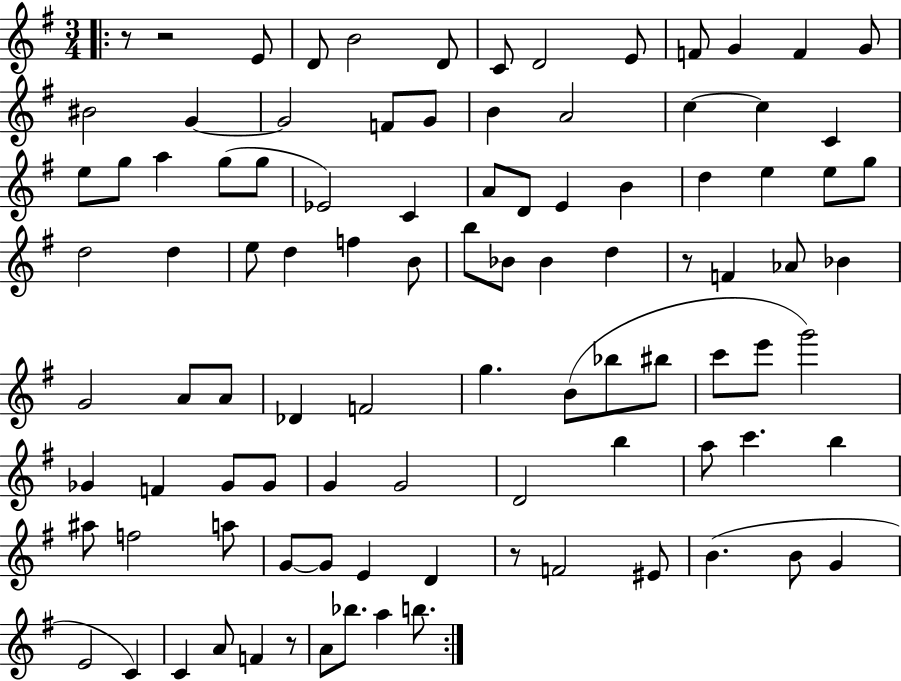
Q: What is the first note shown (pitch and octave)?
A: E4